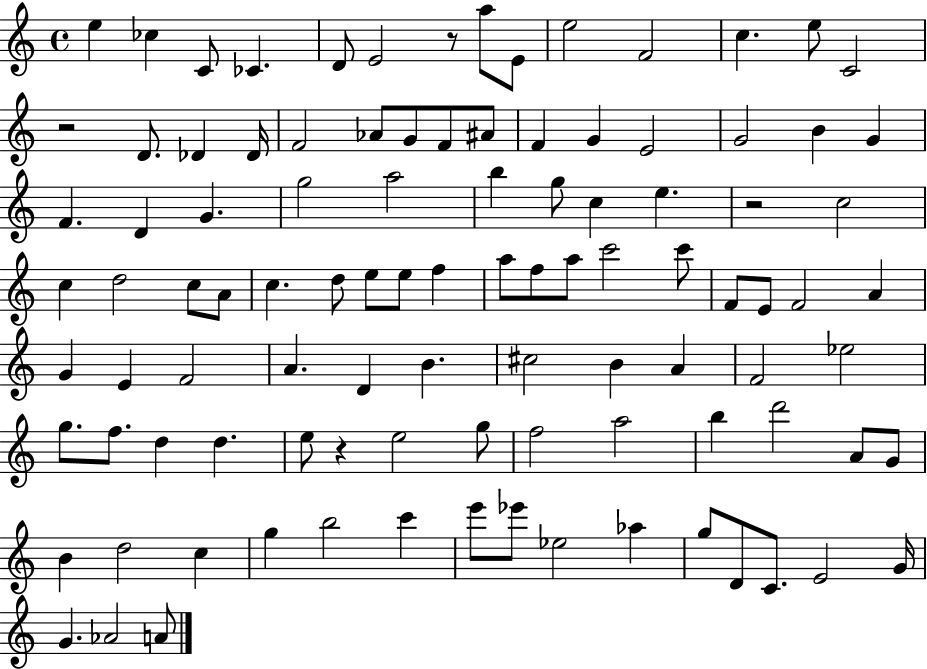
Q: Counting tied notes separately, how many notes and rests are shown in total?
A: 101